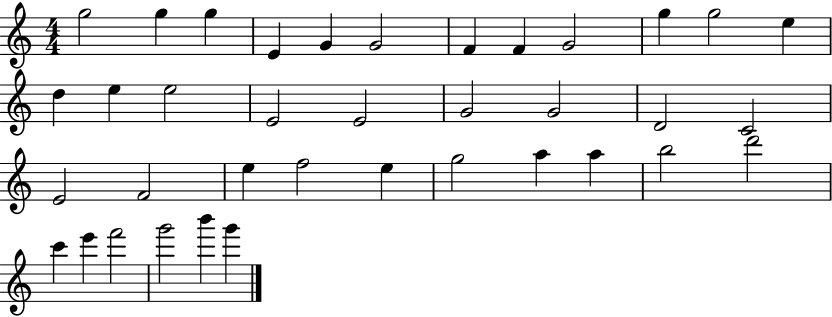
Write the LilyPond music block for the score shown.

{
  \clef treble
  \numericTimeSignature
  \time 4/4
  \key c \major
  g''2 g''4 g''4 | e'4 g'4 g'2 | f'4 f'4 g'2 | g''4 g''2 e''4 | \break d''4 e''4 e''2 | e'2 e'2 | g'2 g'2 | d'2 c'2 | \break e'2 f'2 | e''4 f''2 e''4 | g''2 a''4 a''4 | b''2 d'''2 | \break c'''4 e'''4 f'''2 | g'''2 b'''4 g'''4 | \bar "|."
}